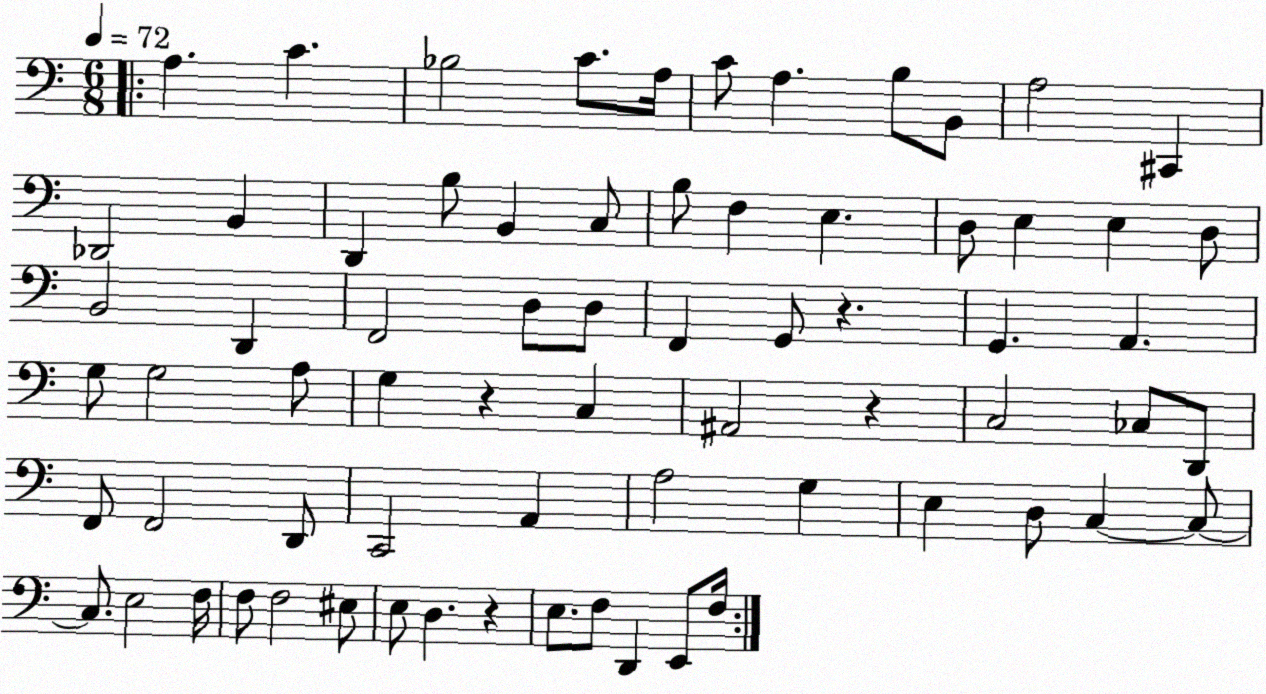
X:1
T:
M:6/8
L:1/8
Q:1/4=72
K:C clef=bass
|: A,3 C3 | _B,4 C3/2 A,/2 | C A,3 B, B,, | A,4 ^C,,2 |
_D,,4 B,,2 | D,,2 B, B,,2 C, | B, F,2 E,3 | D, E,2 E,2 D, |
B,,4 D,,2 | F,,4 D, D, | F,,2 G,, z3 | G,,3 A,,3 |
G, G,4 A, | G,2 z2 C,2 | ^A,,4 z2 | C,4 _C, D,, |
F,, F,,4 D,, | C,,4 A,,2 | A,4 G,2 | E,2 D, C,2- C,- |
C,3/2 E,4 F,/2 | F, F,4 ^E, | E, D,3 z2 | E,3/2 F, D,,2 E,, F,/2 :|